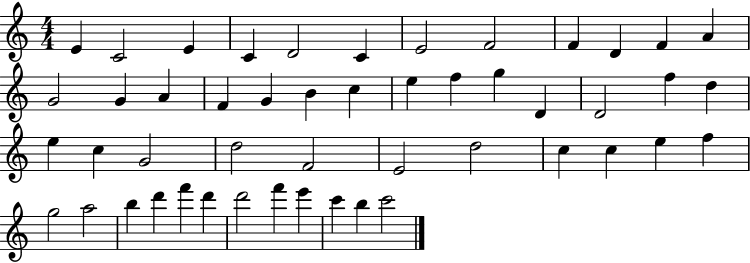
{
  \clef treble
  \numericTimeSignature
  \time 4/4
  \key c \major
  e'4 c'2 e'4 | c'4 d'2 c'4 | e'2 f'2 | f'4 d'4 f'4 a'4 | \break g'2 g'4 a'4 | f'4 g'4 b'4 c''4 | e''4 f''4 g''4 d'4 | d'2 f''4 d''4 | \break e''4 c''4 g'2 | d''2 f'2 | e'2 d''2 | c''4 c''4 e''4 f''4 | \break g''2 a''2 | b''4 d'''4 f'''4 d'''4 | d'''2 f'''4 e'''4 | c'''4 b''4 c'''2 | \break \bar "|."
}